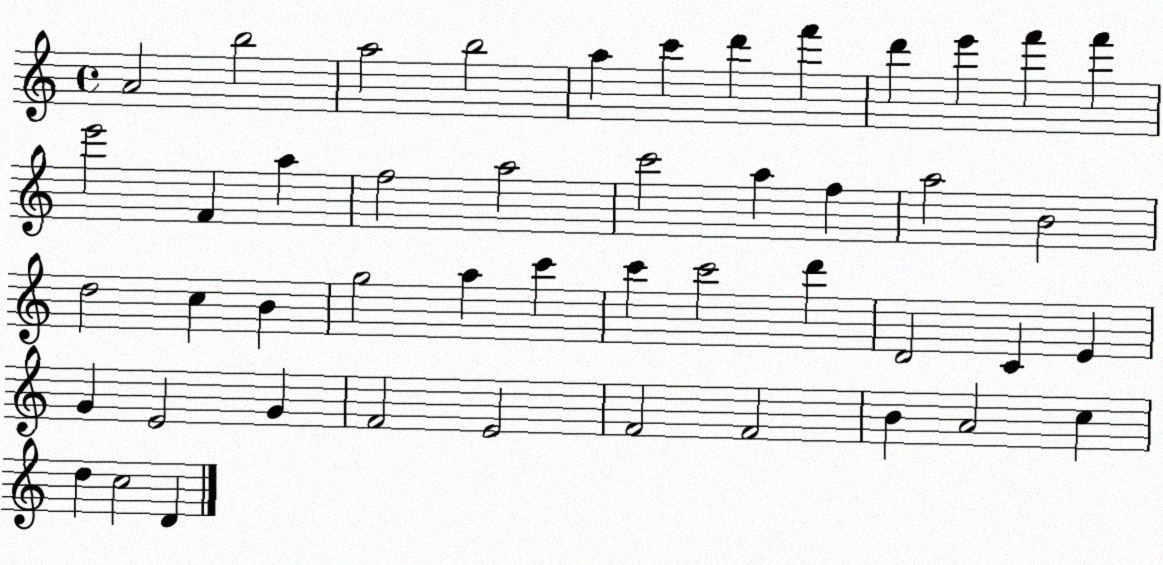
X:1
T:
M:C
L:1/8
K:C
A4 b4 | a4 b4 | a2 c'2 d'2 f'2 | d'2 e'2 f'2 f'2 |
e'4 F2 a2 | f4 a4 | c'4 a2 f2 | a4 B4 |
d4 c2 B2 | g4 a2 c'2 | c'2 c'4 d'2 | D4 C2 E2 |
G2 E4 G2 | F4 E4 | F4 F4 | B2 A4 c2 |
d2 c4 D2 |]